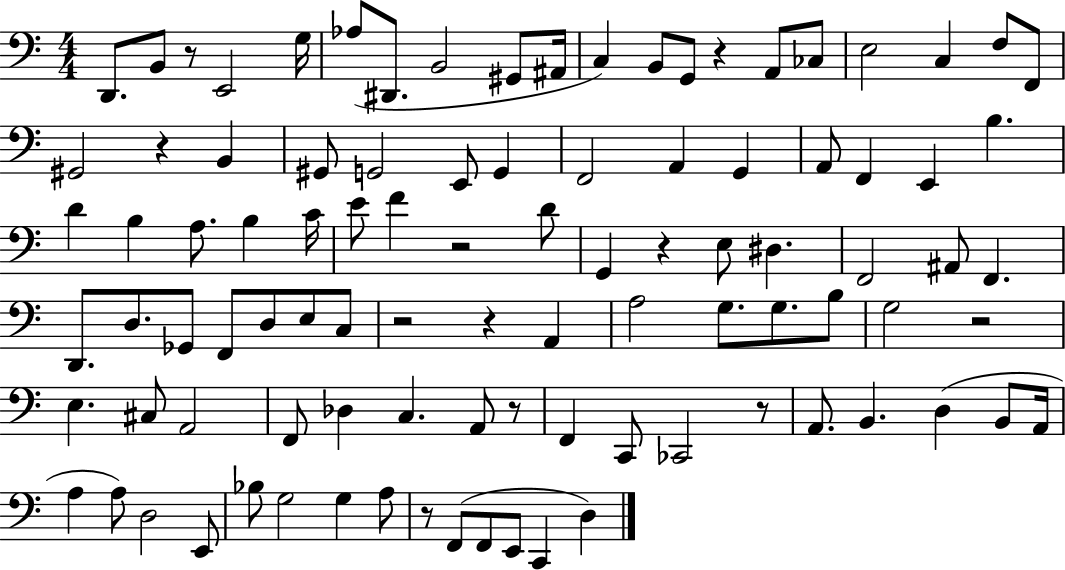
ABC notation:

X:1
T:
M:4/4
L:1/8
K:C clef=bass
D,,3/2 B,, z E,,4 G,/2 | (_A, ^D,,3/2 B,,4 ^G,, ^A,,/2 | C,2) B,, G,, z2 A,, _C, | E,4 C,2 F, F,, |
^G,,4 z2 B,,2 | ^G,, =G,,4 E,, =G,,2 | F,,4 A,,2 G,,2 | A,, F,,2 E,,2 B,3 |
D2 B,2 A,3/2 B,2 C/2 | E F2 z4 D | G,,2 z2 E, ^D,3 | F,,4 ^A,, F,,3 |
D,,3/2 D,3/2 _G,, F,, D, E, C, | z4 z2 A,,2 | A,4 G,3/2 G,3/2 B, | G,4 z4 |
E,3 ^C, A,,4 | F,, _D,2 C,3 A,, z | F,,2 C,, _C,,4 z | A,,3/2 B,,3 (D,2 B,, A,,/2 |
A,2 A,) D,4 E,, | _B, G,4 G,2 A, | z (F,, F,, E,, C,,2 D,2) |]